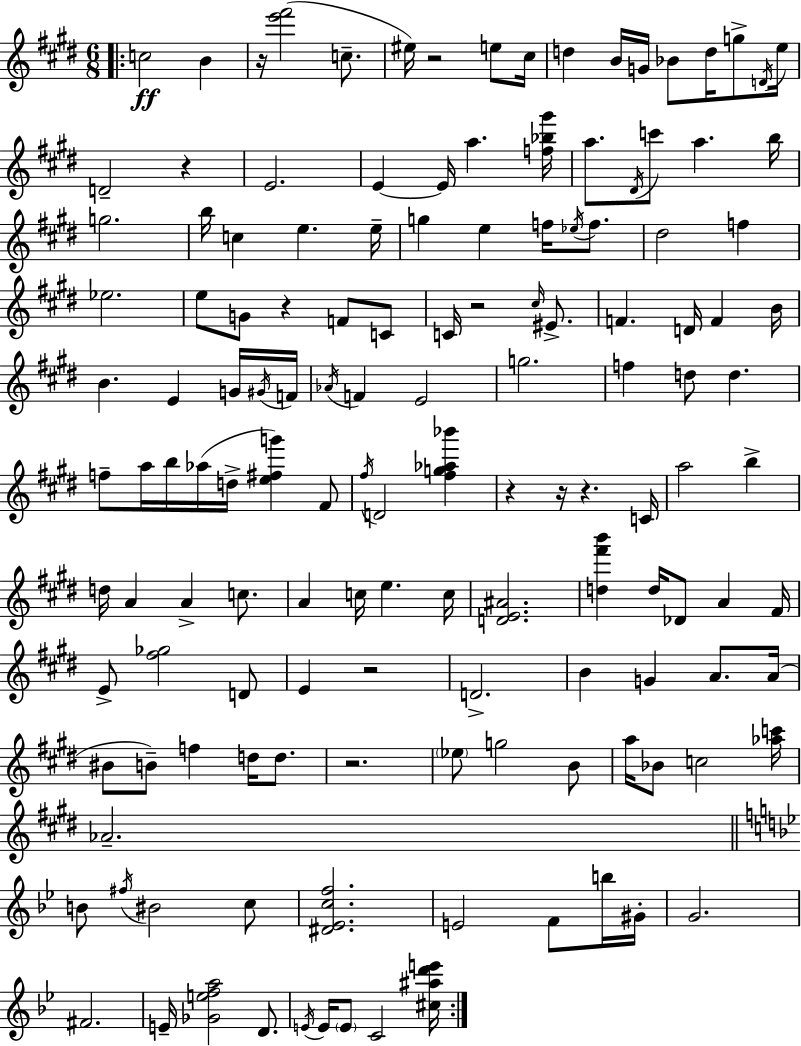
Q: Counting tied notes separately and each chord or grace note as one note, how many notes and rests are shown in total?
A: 140